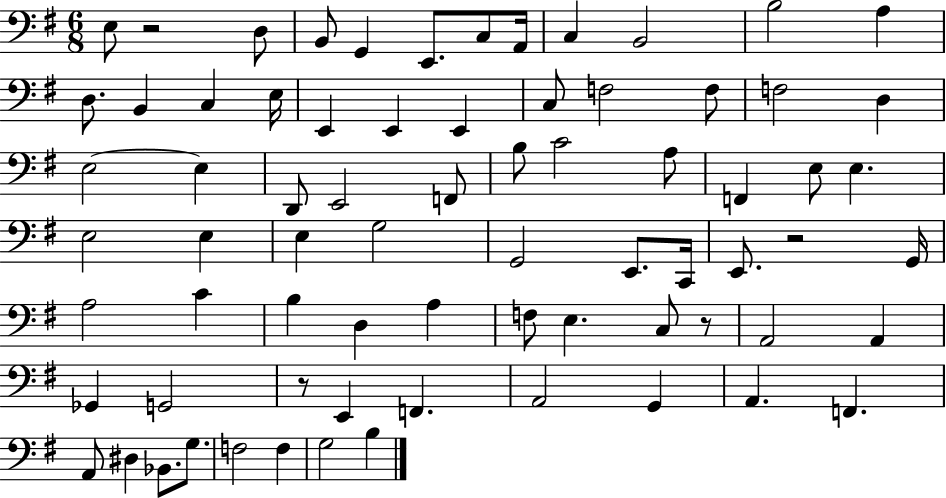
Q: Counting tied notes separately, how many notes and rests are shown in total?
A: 73